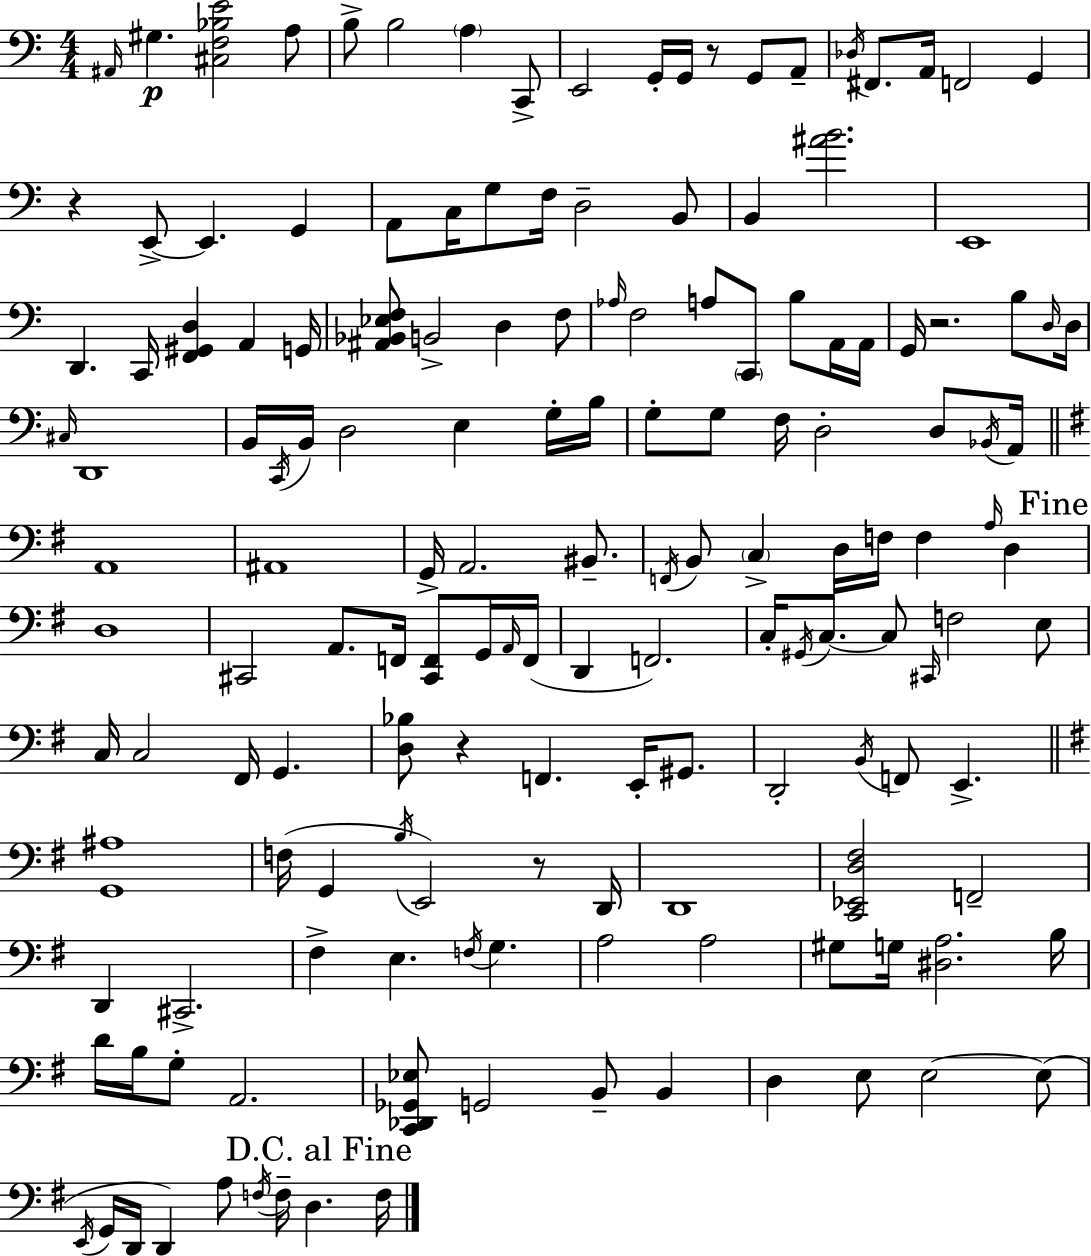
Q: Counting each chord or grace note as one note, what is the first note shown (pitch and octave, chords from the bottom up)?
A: A#2